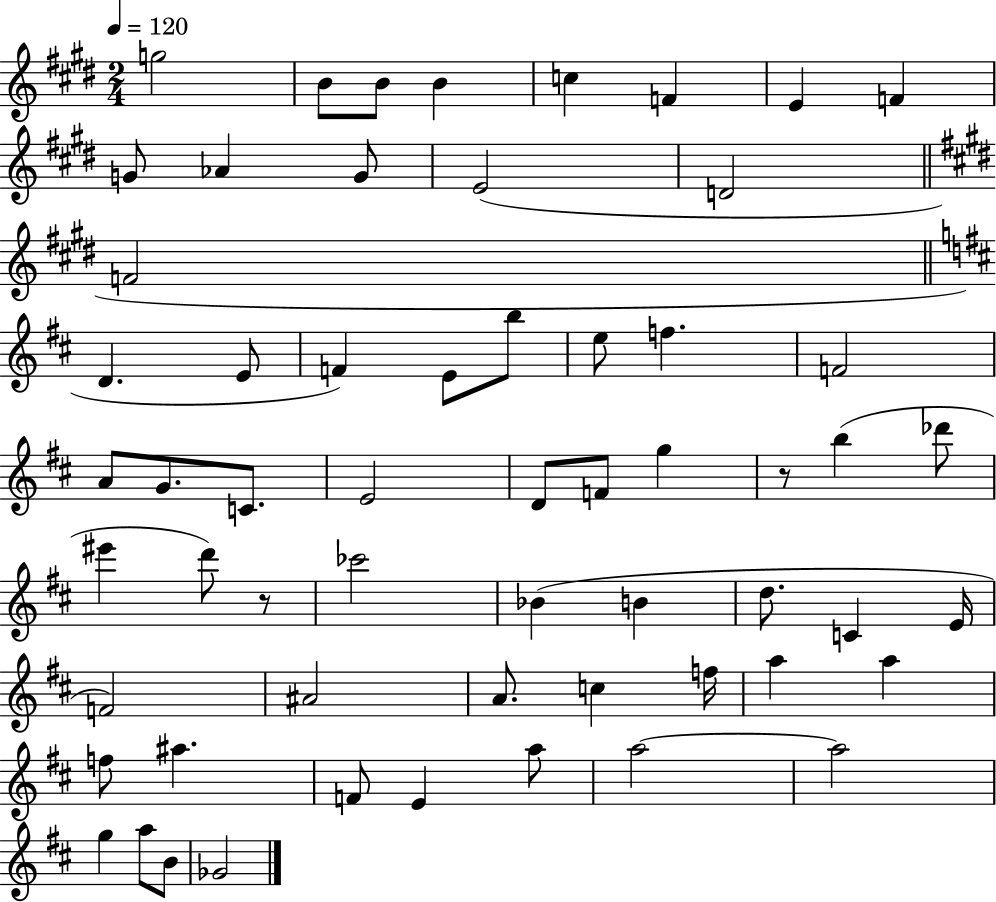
G5/h B4/e B4/e B4/q C5/q F4/q E4/q F4/q G4/e Ab4/q G4/e E4/h D4/h F4/h D4/q. E4/e F4/q E4/e B5/e E5/e F5/q. F4/h A4/e G4/e. C4/e. E4/h D4/e F4/e G5/q R/e B5/q Db6/e E#6/q D6/e R/e Cb6/h Bb4/q B4/q D5/e. C4/q E4/s F4/h A#4/h A4/e. C5/q F5/s A5/q A5/q F5/e A#5/q. F4/e E4/q A5/e A5/h A5/h G5/q A5/e B4/e Gb4/h